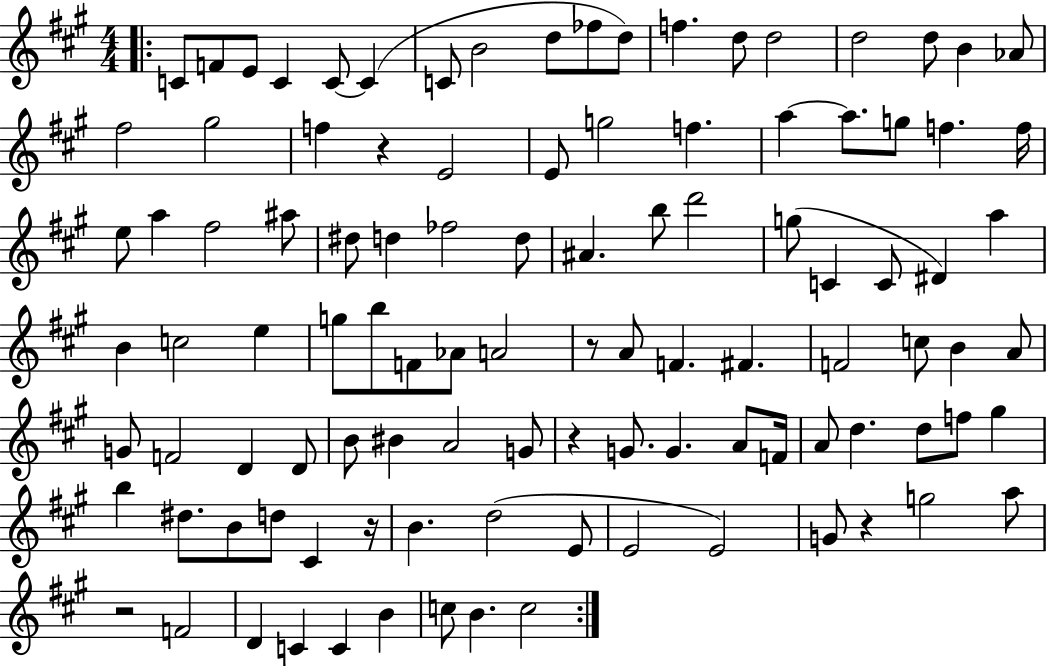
X:1
T:
M:4/4
L:1/8
K:A
|: =C =F E =C2 =C- (=C2 | =C B4 d _f d) | =f3 d d4 | d4 d B2 _A |
f4 g4 | =f2 z2 E4 | E =g4 =f3 | a2- a3/2 =g =f3 =f/2 |
e a2 f4 ^a | ^d =d2 _f4 =d | ^A3 b d'4 | (=g =C2 =C ^D2) a2 |
B2 =c4 e2 | =g b =F _A =A4 | z A =F3 ^F3 | =F4 =c B2 A |
=G =F4 D2 D | B ^B2 A4 =G | z2 =G3/2 =G3 A =F/2 | A d3 d =f g2 |
b2 ^d3/2 B =d C2 z/2 | B3 (d4 E | E4 E4) | =G z2 =g4 a |
z4 =F4 | D2 =C2 =C2 B2 | =c B3 =c4 :|